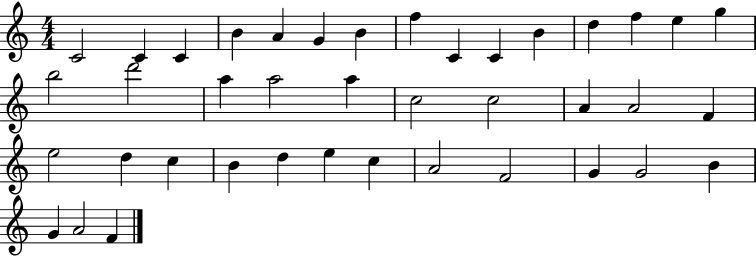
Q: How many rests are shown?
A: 0